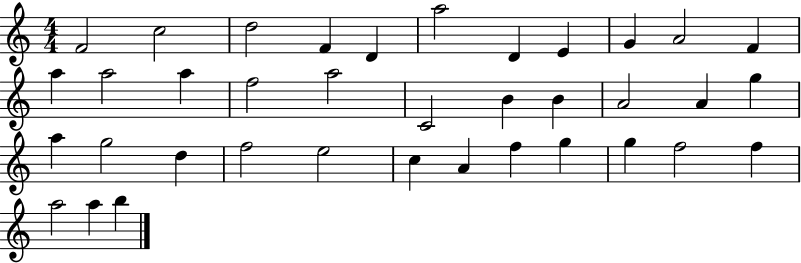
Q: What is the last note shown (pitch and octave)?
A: B5